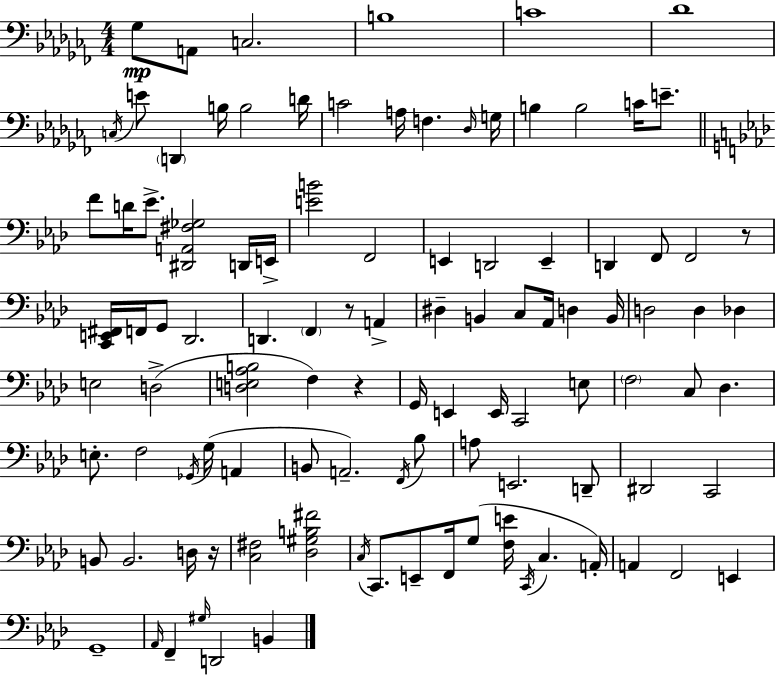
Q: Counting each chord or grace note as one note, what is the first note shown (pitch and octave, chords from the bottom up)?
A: Gb3